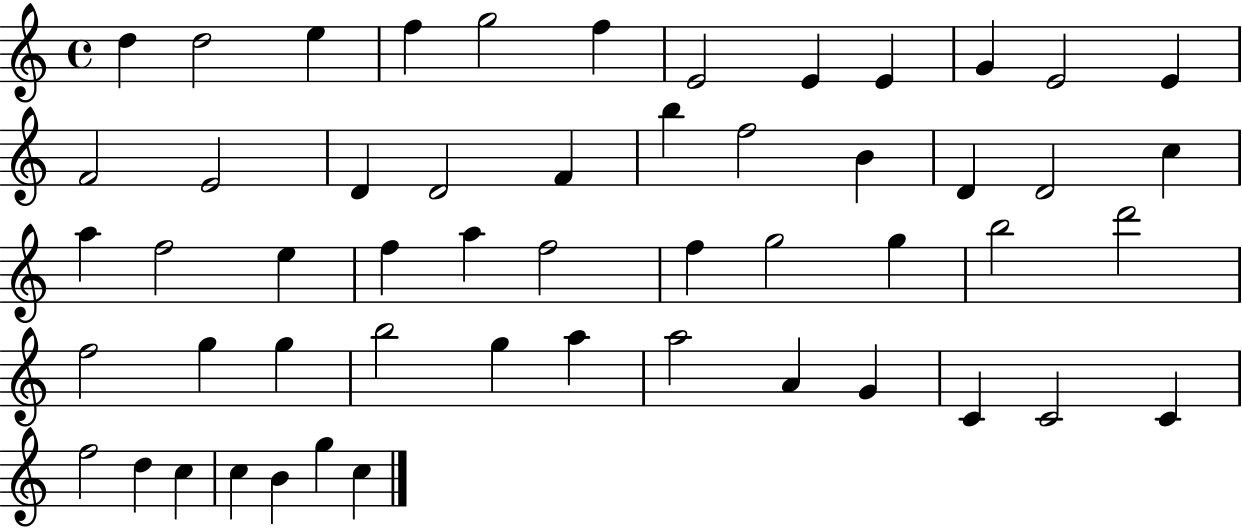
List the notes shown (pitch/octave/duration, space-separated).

D5/q D5/h E5/q F5/q G5/h F5/q E4/h E4/q E4/q G4/q E4/h E4/q F4/h E4/h D4/q D4/h F4/q B5/q F5/h B4/q D4/q D4/h C5/q A5/q F5/h E5/q F5/q A5/q F5/h F5/q G5/h G5/q B5/h D6/h F5/h G5/q G5/q B5/h G5/q A5/q A5/h A4/q G4/q C4/q C4/h C4/q F5/h D5/q C5/q C5/q B4/q G5/q C5/q